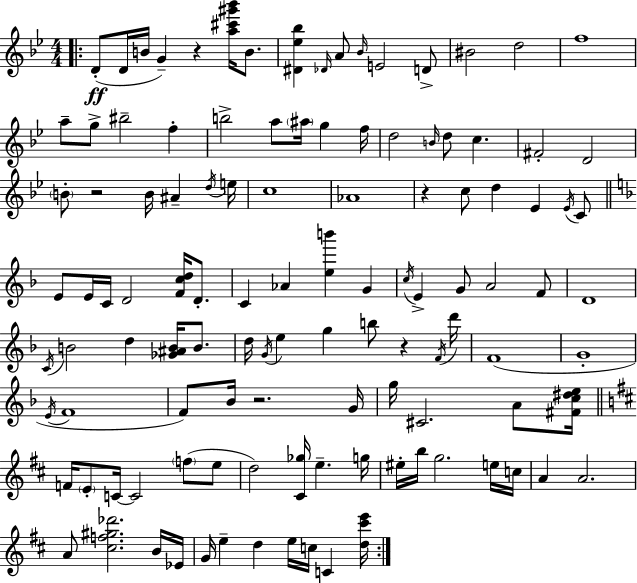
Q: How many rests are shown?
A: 5